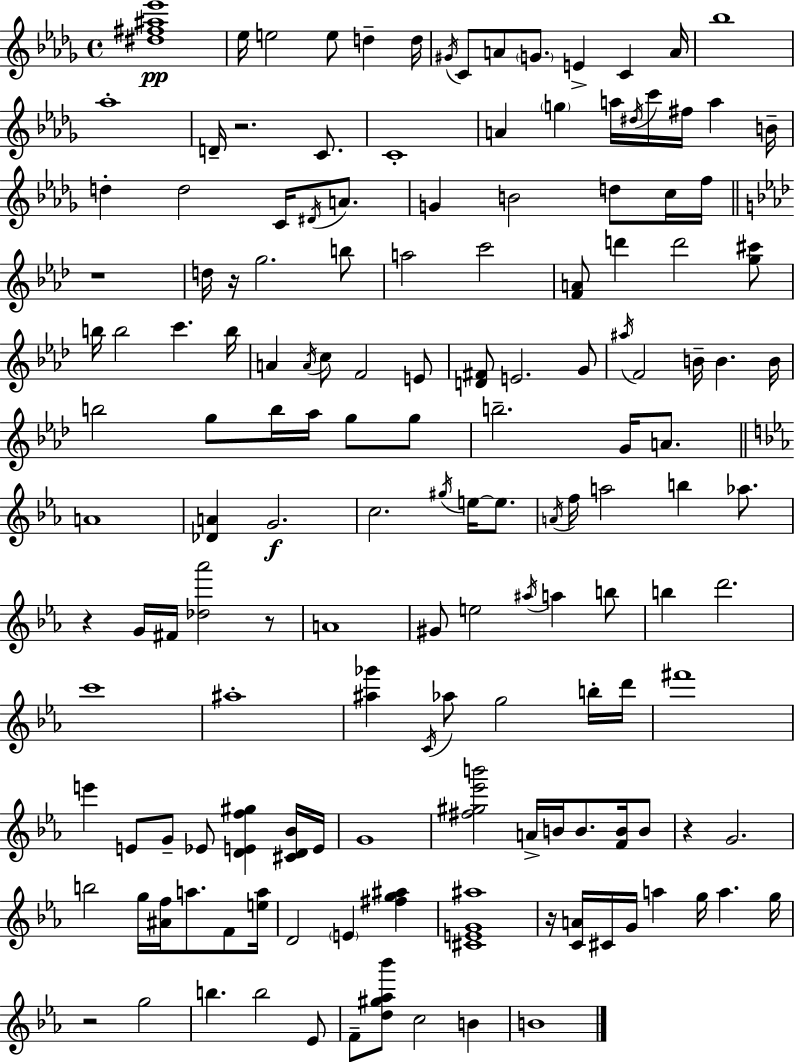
{
  \clef treble
  \time 4/4
  \defaultTimeSignature
  \key bes \minor
  <dis'' fis'' ais'' ees'''>1\pp | ees''16 e''2 e''8 d''4-- d''16 | \acciaccatura { gis'16 } c'8 a'8 \parenthesize g'8. e'4-> c'4 a'16 | bes''1 | \break aes''1-. | d'16-- r2. c'8. | c'1-. | a'4 \parenthesize g''4 a''16 \acciaccatura { dis''16 } c'''16 fis''16 a''4 b'16-- | \break d''4-. d''2 c'16 \acciaccatura { dis'16 } a'8. | g'4 b'2 d''8 c''16 f''16 | \bar "||" \break \key f \minor r1 | d''16 r16 g''2. b''8 | a''2 c'''2 | <f' a'>8 d'''4 d'''2 <g'' cis'''>8 | \break b''16 b''2 c'''4. b''16 | a'4 \acciaccatura { a'16 } c''8 f'2 e'8 | <d' fis'>8 e'2. g'8 | \acciaccatura { ais''16 } f'2 b'16-- b'4. b'16 | \break b''2 g''8 b''16 aes''16 g''8 g''8 | b''2.-- g'16 a'8. | \bar "||" \break \key ees \major a'1 | <des' a'>4 g'2.\f | c''2. \acciaccatura { gis''16 } e''16~ e''8. | \acciaccatura { a'16 } f''16 a''2 b''4 aes''8. | \break r4 g'16 fis'16 <des'' aes'''>2 r8 | a'1 | gis'8 e''2 \acciaccatura { ais''16 } a''4 b''8 | b''4 d'''2. | \break c'''1 | ais''1-. | <ais'' ges'''>4 \acciaccatura { c'16 } aes''8 g''2 b''16-. d'''16 | fis'''1 | \break e'''4 e'8 g'8-- ees'8 <d' e' f'' gis''>4 <cis' d' bes'>16 e'16 | g'1 | <fis'' gis'' ees''' b'''>2 a'16-> b'16 b'8. <f' b'>16 b'8 | r4 g'2. | \break b''2 g''16 <ais' f''>16 a''8. f'8 <e'' a''>16 | d'2 \parenthesize e'4 <fis'' g'' ais''>4 | <cis' e' g' ais''>1 | r16 <c' a'>16 cis'16 g'16 a''4 g''16 a''4. g''16 | \break r2 g''2 | b''4. b''2 ees'8 | f'8-- <d'' gis'' aes'' bes'''>8 c''2 b'4 | b'1 | \break \bar "|."
}